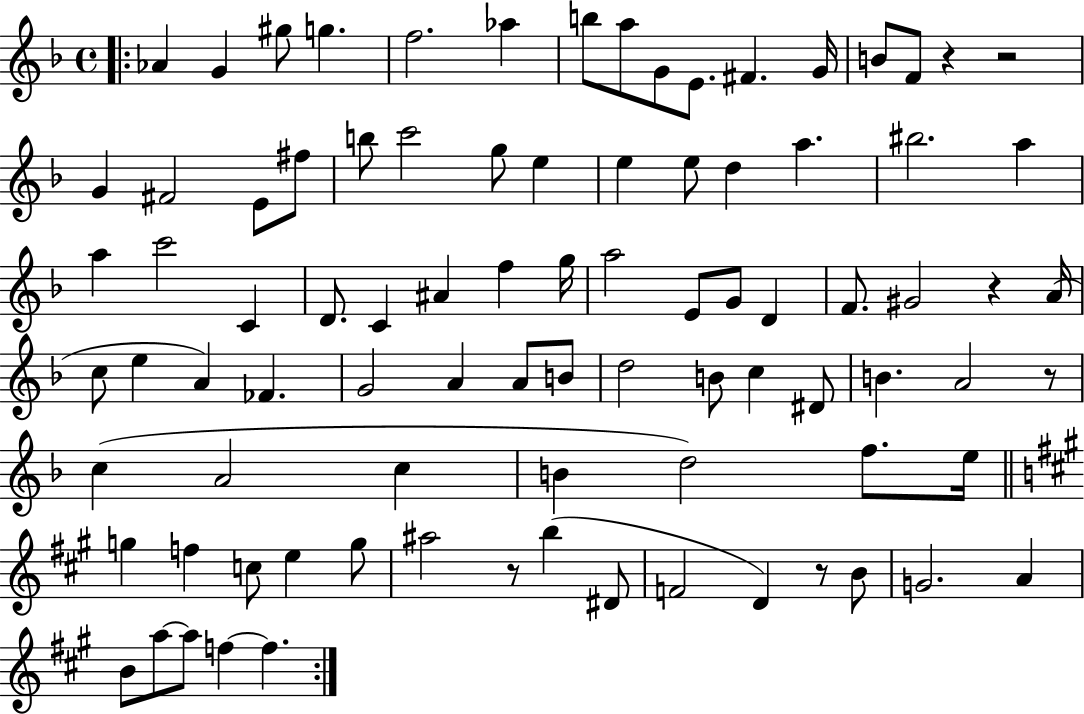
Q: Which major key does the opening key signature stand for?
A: F major